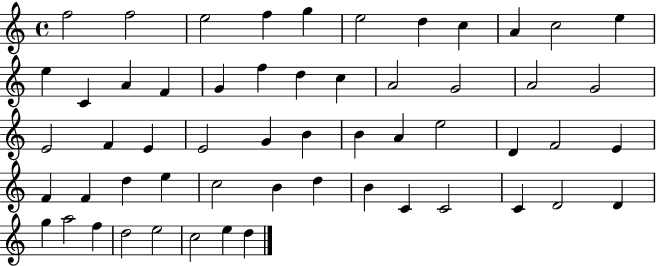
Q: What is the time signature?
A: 4/4